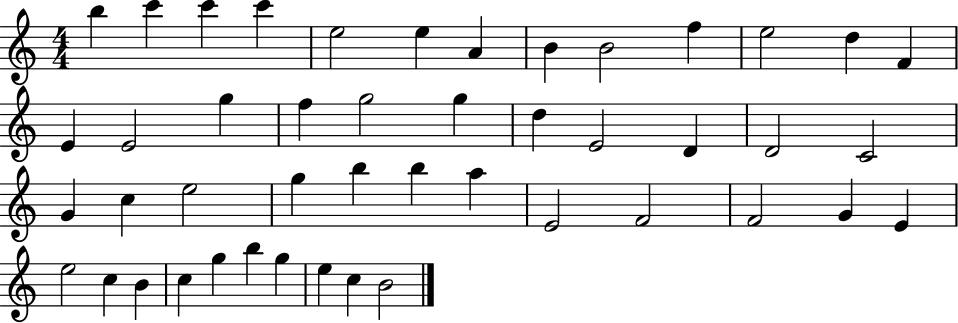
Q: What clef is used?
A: treble